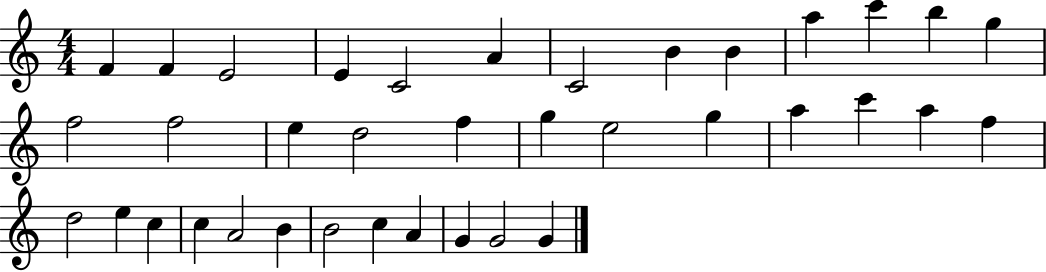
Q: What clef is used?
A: treble